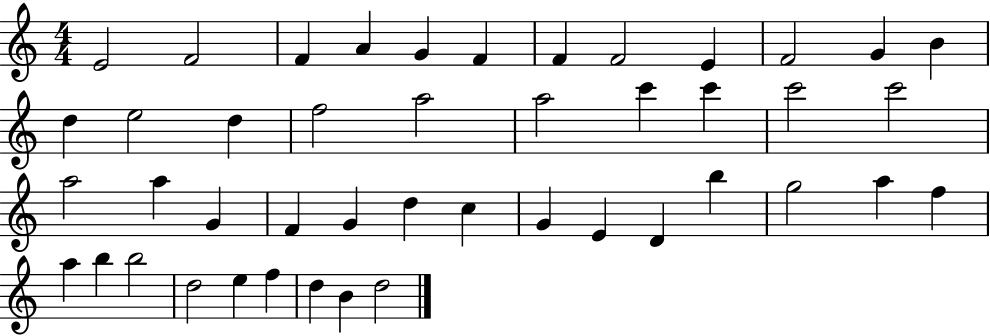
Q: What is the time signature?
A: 4/4